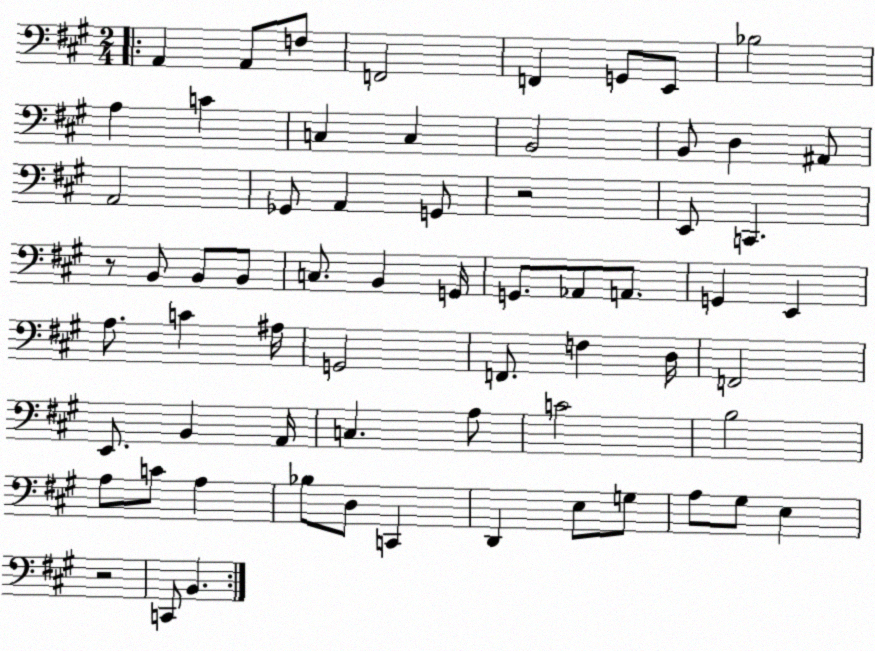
X:1
T:
M:2/4
L:1/8
K:A clef=bass
|: A,,2 A,, =F, | =F,,4 | =F,,2 =G,, E,, | _B,4 |
A,2 =C2 | =C,2 =C,2 | B,,4 | B,, D,2 ^A,, |
A,,4 | _G,, A,,2 =G,, | z4 | E,, =C,,3 |
z B,, B,, B,, | =C,3/2 B,,2 =G,,/2 | =G,,3/2 _A,, =A,,3/2 | =G,,2 E,,2 |
A,3/2 =C2 ^A,/2 | =G,,4 | =F,,3/2 =F,2 D,/2 | =F,,4 |
E,,3/2 B,,2 A,,/2 | =C,3 A, | =C4 | B,4 |
A, =C A,2 | _B, D, =C,,2 | D,,2 E, =G, | A, G, E,2 |
z4 | =C,, B,,3 :|